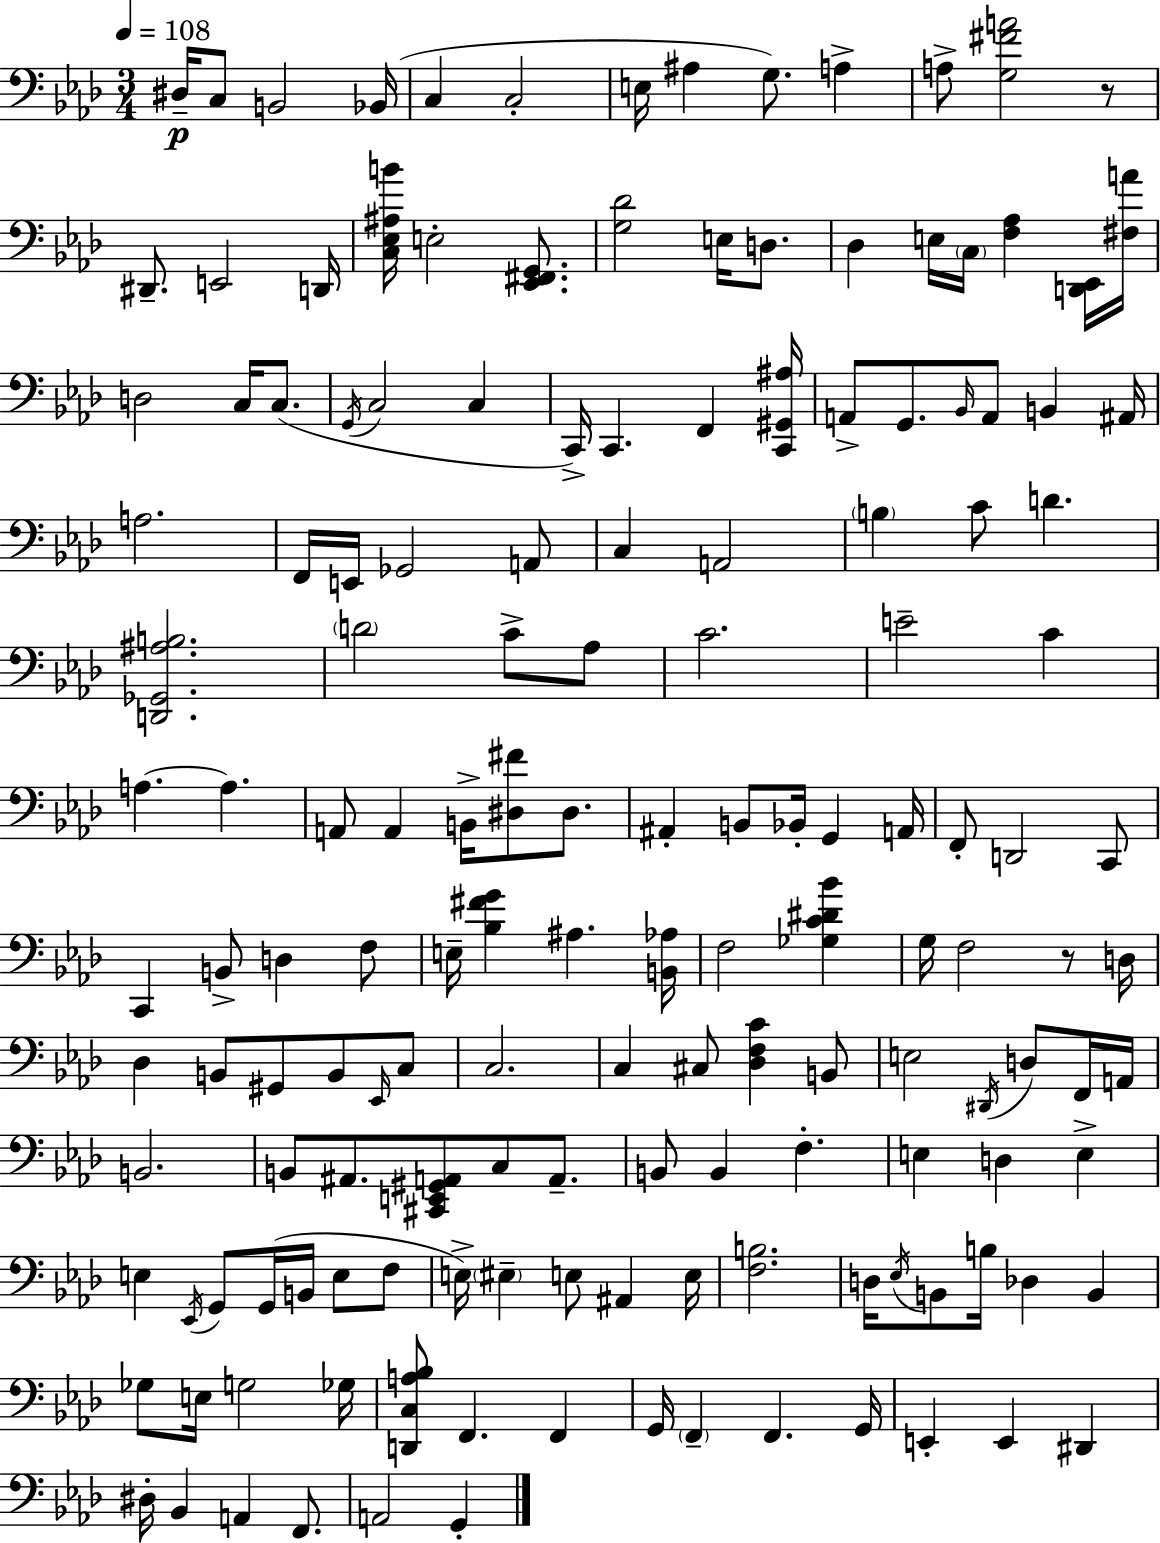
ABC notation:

X:1
T:
M:3/4
L:1/8
Q:1/4=108
K:Ab clef=bass
!p!!tenuto!^D,/2 C, =B,,4 (_B,,/2 | C,2 .C,4 | =E,/2 ^A,2 G,3/2) !accent!=A,2 | !accent!=A, [G,^F=A]4 z |
!tenuto!^D,,3/2 =E,,4 =D,,/2 | [C,E,^A,=B]/2 .=E,4 [_E,,^F,,G,,]3/2 | [G,D]4 =E,/2 =D,3/2 | D,2 =E,/2 C,/2 [F,A,]2 [=D,,_E,,]/2 [^F,=A]/2 |
=D,4 C,/2 (C,3/2 | {/G,,/2} C,4 C,2 | !accent!C,,/2) C,,3 F,,2 [C,,^G,,^A,]/2 | !accent!=A,, G,,3/2 {B,,/2} =A,, =B,,2 ^A,,/2 |
=A,6 | F,,/2 =E,,/2 _G,,4 =A,, | C,2 =A,,4 | =B,2 C =D3 |
[=D,,_G,,^A,=B,]6 | =D4 !accent!C A, | C6 | !tenuto!=E4 C2 |
=A,3- =A,3 | =A,, =A,,2 !accent!=B,,/2 [^D,^F] ^D,3/2 | .^A,,2 =B,, ._B,,/2 G,,2 =A,,/2 | .F,, =D,,4 C,, |
C,,2 !accent!=B,, =D,2 F, | !tenuto!=E,/2 [B,^FG]2 ^A,3 [=B,,_A,]/2 | F,4 [_G,C^DB]2 | G,/2 F,4 z =D,/2 |
D,2 =B,, ^G,, =B,, {E,,/2} C, | C,6 | C,2 ^C, [D,F,=C]2 =B,, | =E,4 {/^D,,/2} =D, F,,/2 =A,,/2 |
=B,,6 | =B,, ^A,,3/2 [^C,,=E,,^G,,=A,,] =C, !tenuto!=A,,3/2 | =B,, =B,,2 .F,3 | =E,2 =D,2 !accent!=E,2 |
=E,2 {/_E,,/2} G,, (G,,/2 =B,,/2 =E, F, | !accent!=E,/2) !tenuto!^E,2 =E, ^A,,2 =E,/2 | [F,=B,]6 | =D,/2 {/E,/2} =B,, =B,/2 _D,2 =B,,2 |
_G, =E,/2 =G,4 _G,/2 | [=D,,C,=A,B,] F,,3 F,,2 | G,,/2 !tenuto!F,,2 F,,3 G,,/2 | .=E,,2 =E,,2 ^D,,2 |
.^D,/2 B,,2 =A,,2 F,,3/2 | =A,,4 .G,,2 |]